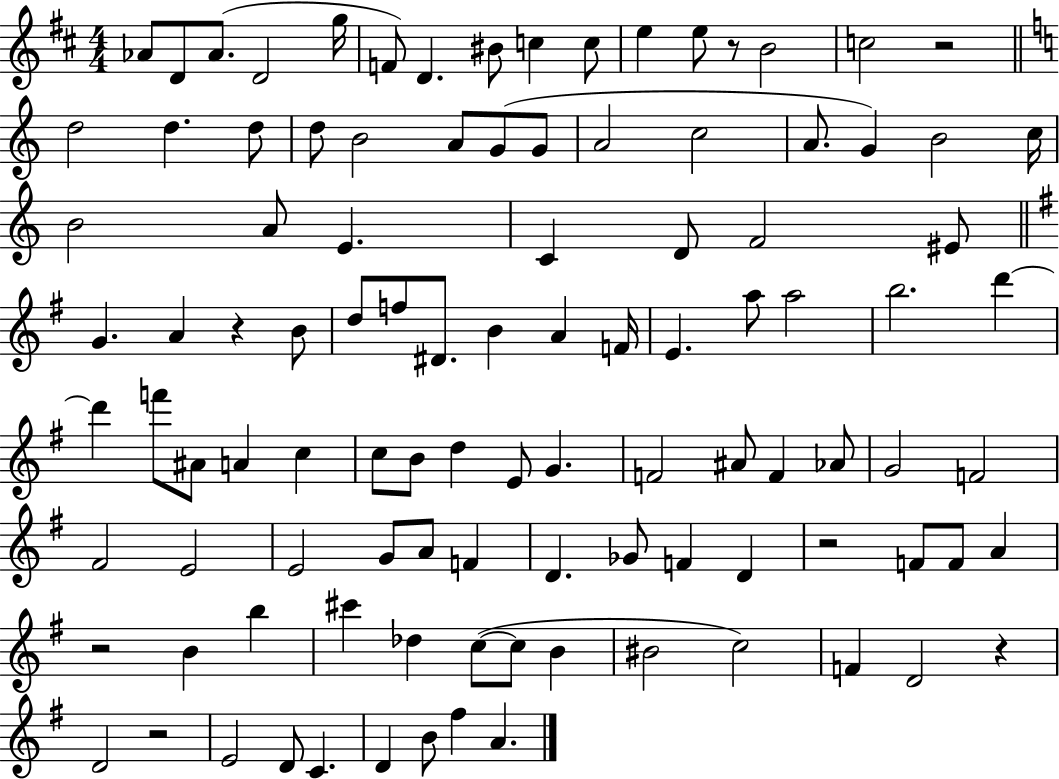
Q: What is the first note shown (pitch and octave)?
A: Ab4